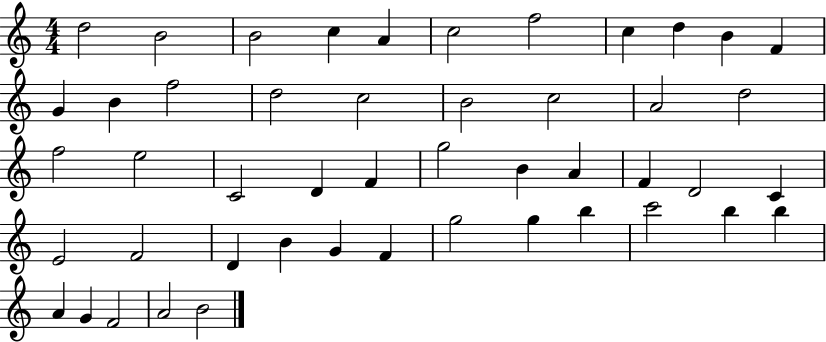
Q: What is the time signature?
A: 4/4